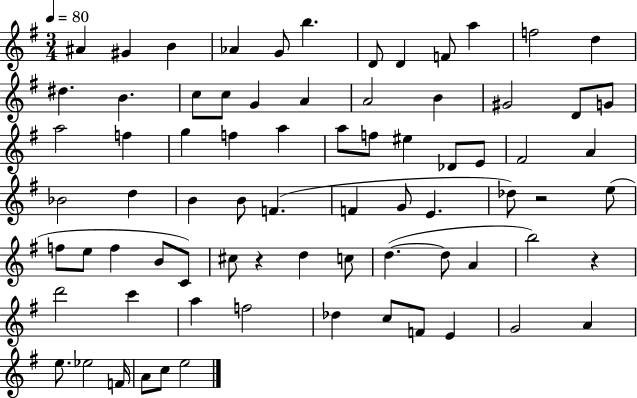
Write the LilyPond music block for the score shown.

{
  \clef treble
  \numericTimeSignature
  \time 3/4
  \key g \major
  \tempo 4 = 80
  ais'4 gis'4 b'4 | aes'4 g'8 b''4. | d'8 d'4 f'8 a''4 | f''2 d''4 | \break dis''4. b'4. | c''8 c''8 g'4 a'4 | a'2 b'4 | gis'2 d'8 g'8 | \break a''2 f''4 | g''4 f''4 a''4 | a''8 f''8 eis''4 des'8 e'8 | fis'2 a'4 | \break bes'2 d''4 | b'4 b'8 f'4.( | f'4 g'8 e'4. | des''8) r2 e''8( | \break f''8 e''8 f''4 b'8 c'8) | cis''8 r4 d''4 c''8 | d''4.~( d''8 a'4 | b''2) r4 | \break d'''2 c'''4 | a''4 f''2 | des''4 c''8 f'8 e'4 | g'2 a'4 | \break e''8. ees''2 f'16 | a'8 c''8 e''2 | \bar "|."
}